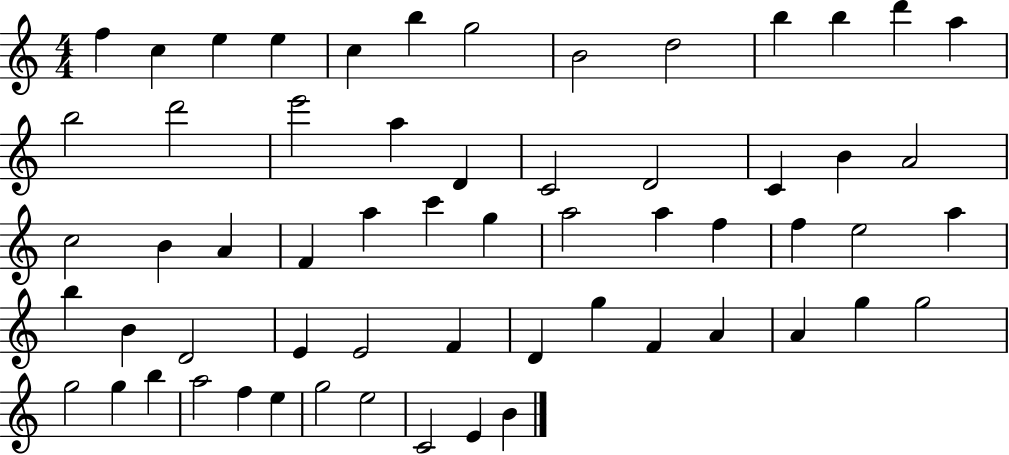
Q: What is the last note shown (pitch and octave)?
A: B4